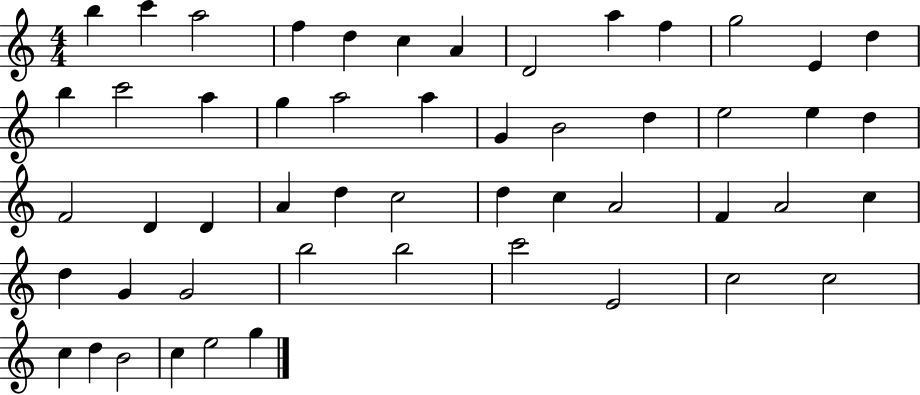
{
  \clef treble
  \numericTimeSignature
  \time 4/4
  \key c \major
  b''4 c'''4 a''2 | f''4 d''4 c''4 a'4 | d'2 a''4 f''4 | g''2 e'4 d''4 | \break b''4 c'''2 a''4 | g''4 a''2 a''4 | g'4 b'2 d''4 | e''2 e''4 d''4 | \break f'2 d'4 d'4 | a'4 d''4 c''2 | d''4 c''4 a'2 | f'4 a'2 c''4 | \break d''4 g'4 g'2 | b''2 b''2 | c'''2 e'2 | c''2 c''2 | \break c''4 d''4 b'2 | c''4 e''2 g''4 | \bar "|."
}